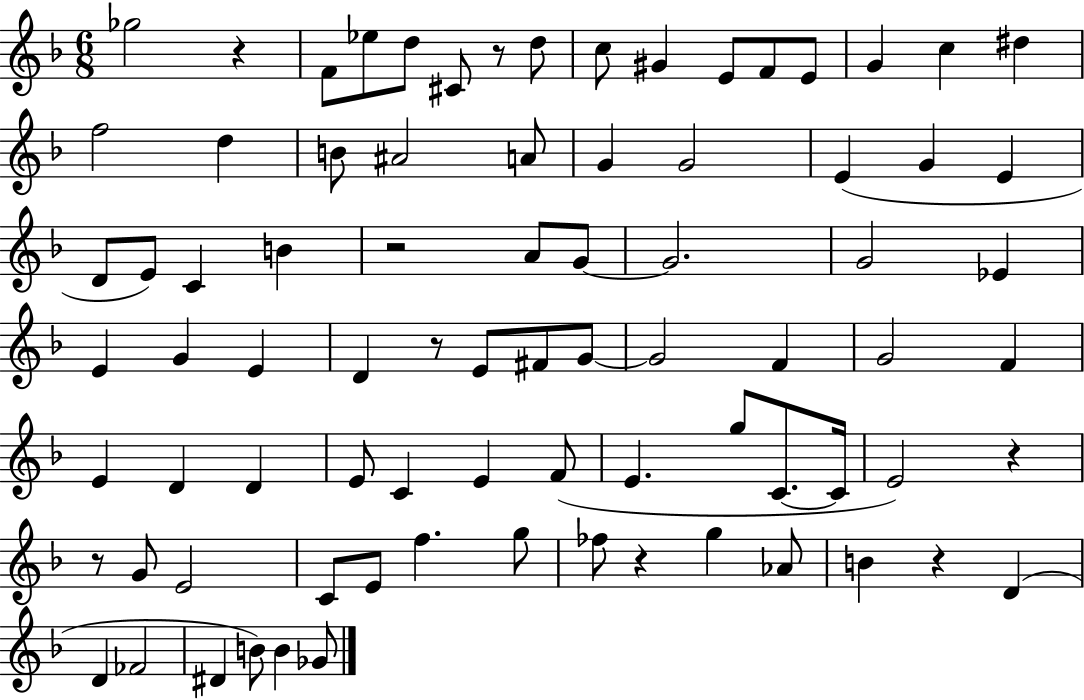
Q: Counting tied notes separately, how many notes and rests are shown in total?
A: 81